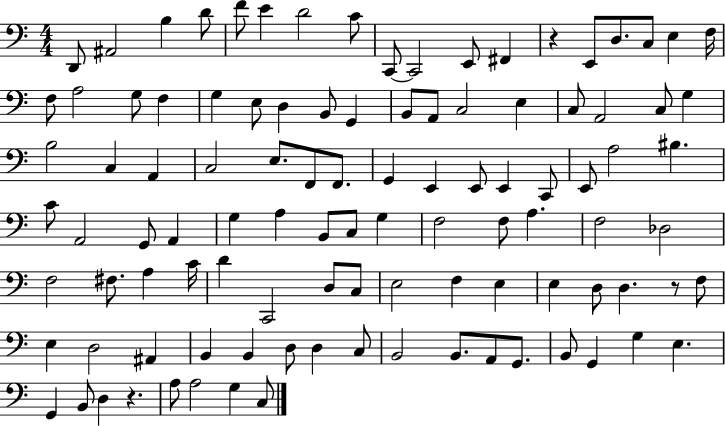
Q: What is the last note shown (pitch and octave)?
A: C3